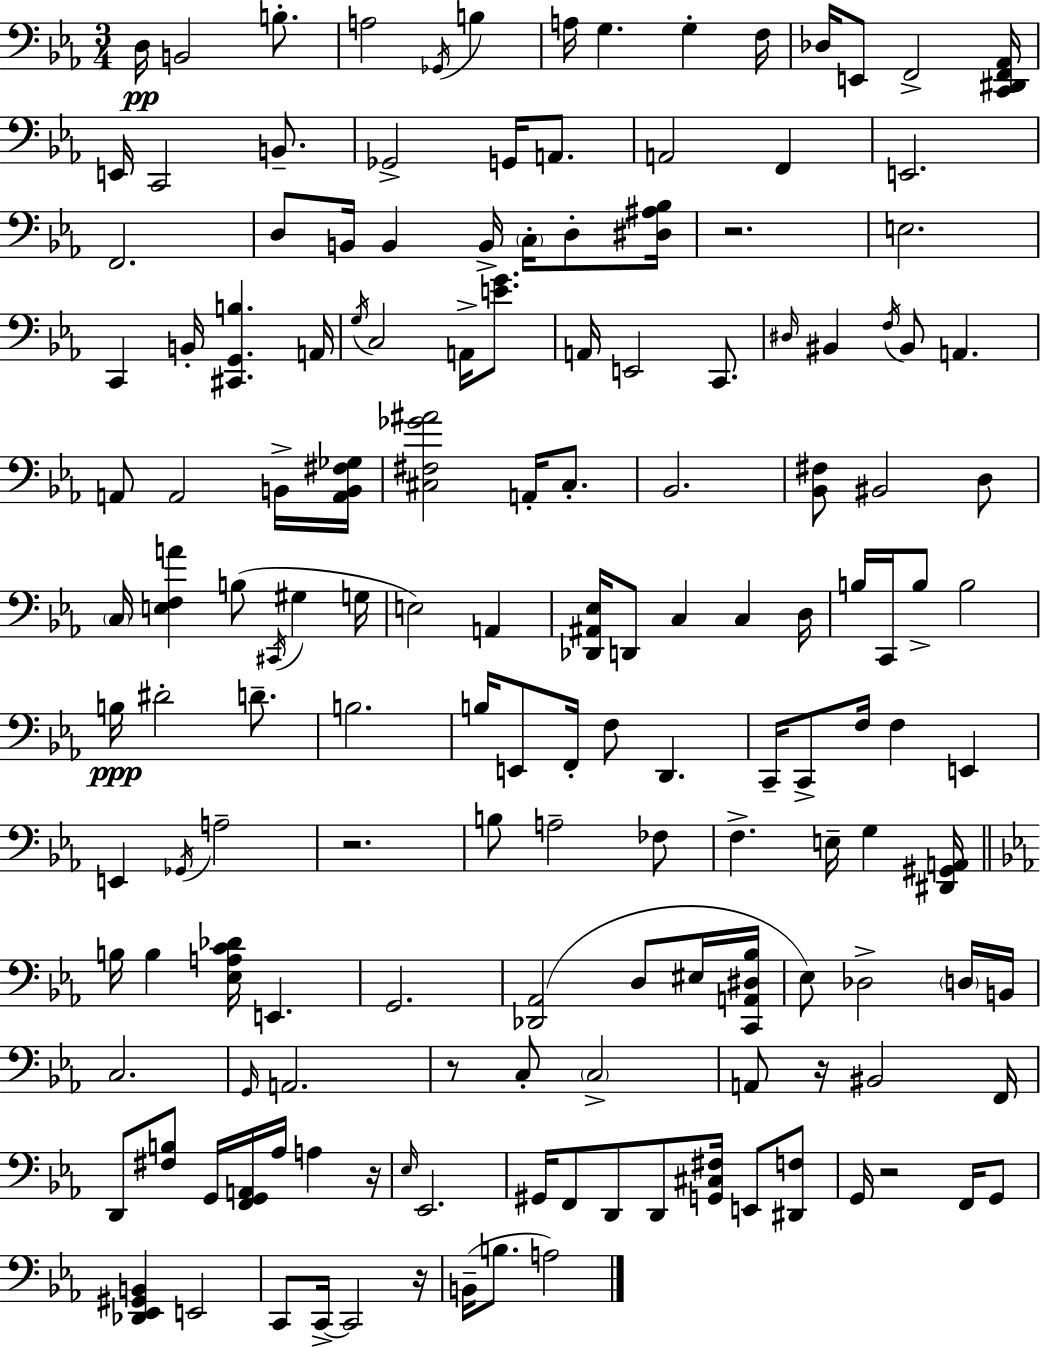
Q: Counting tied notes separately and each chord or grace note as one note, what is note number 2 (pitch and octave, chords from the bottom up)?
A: B2